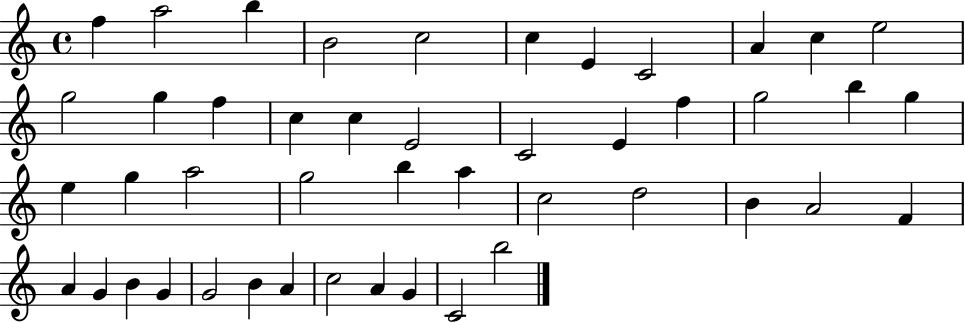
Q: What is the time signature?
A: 4/4